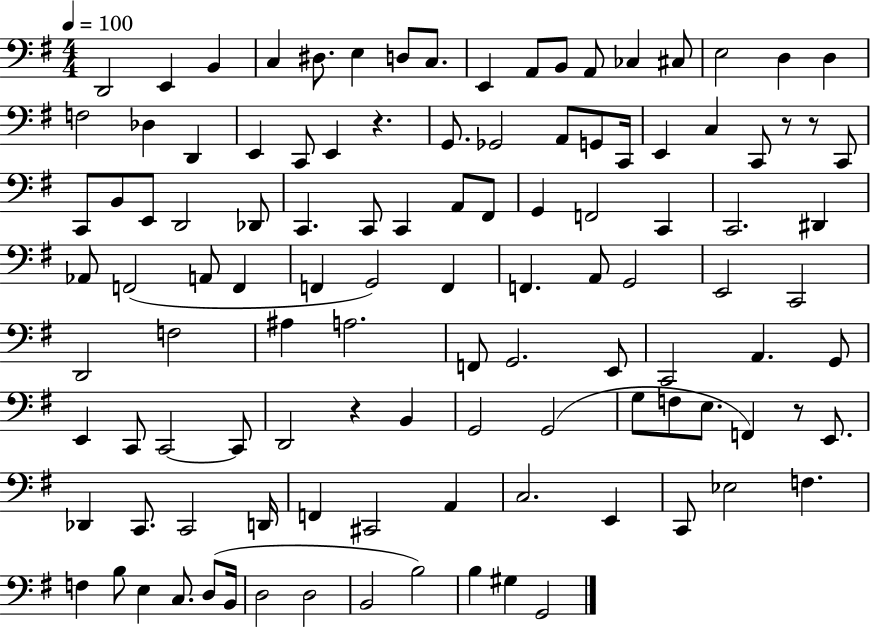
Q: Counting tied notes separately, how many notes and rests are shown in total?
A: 112